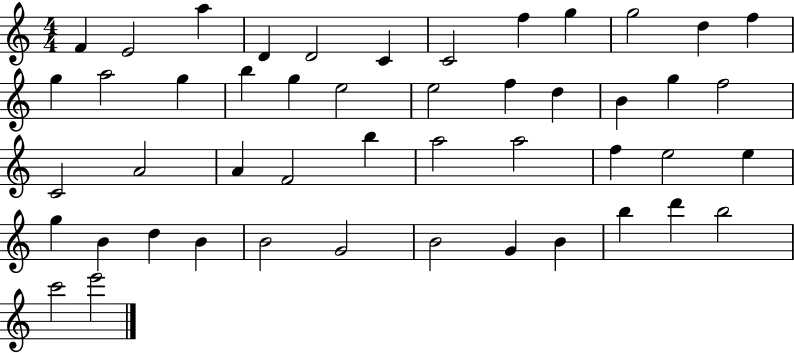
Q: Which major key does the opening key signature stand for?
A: C major